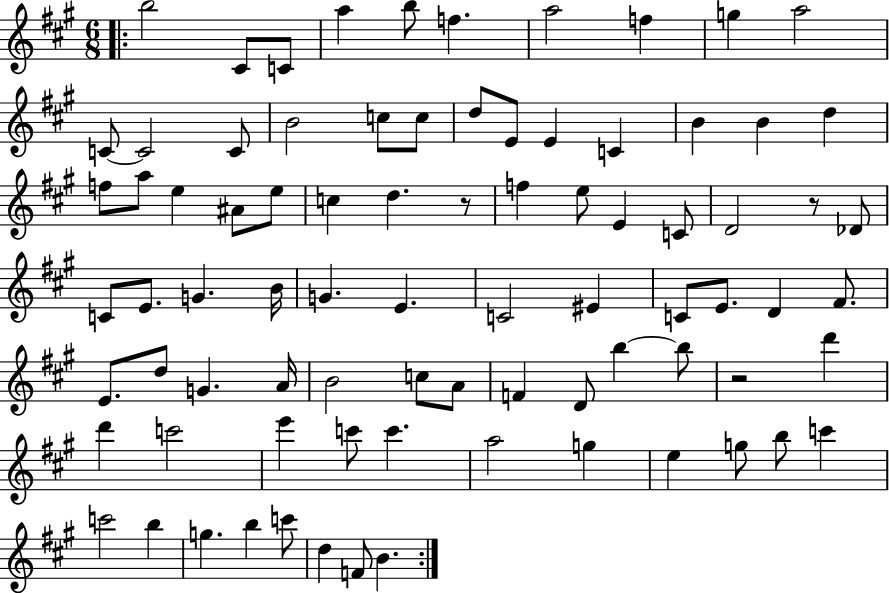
B5/h C#4/e C4/e A5/q B5/e F5/q. A5/h F5/q G5/q A5/h C4/e C4/h C4/e B4/h C5/e C5/e D5/e E4/e E4/q C4/q B4/q B4/q D5/q F5/e A5/e E5/q A#4/e E5/e C5/q D5/q. R/e F5/q E5/e E4/q C4/e D4/h R/e Db4/e C4/e E4/e. G4/q. B4/s G4/q. E4/q. C4/h E#4/q C4/e E4/e. D4/q F#4/e. E4/e. D5/e G4/q. A4/s B4/h C5/e A4/e F4/q D4/e B5/q B5/e R/h D6/q D6/q C6/h E6/q C6/e C6/q. A5/h G5/q E5/q G5/e B5/e C6/q C6/h B5/q G5/q. B5/q C6/e D5/q F4/e B4/q.